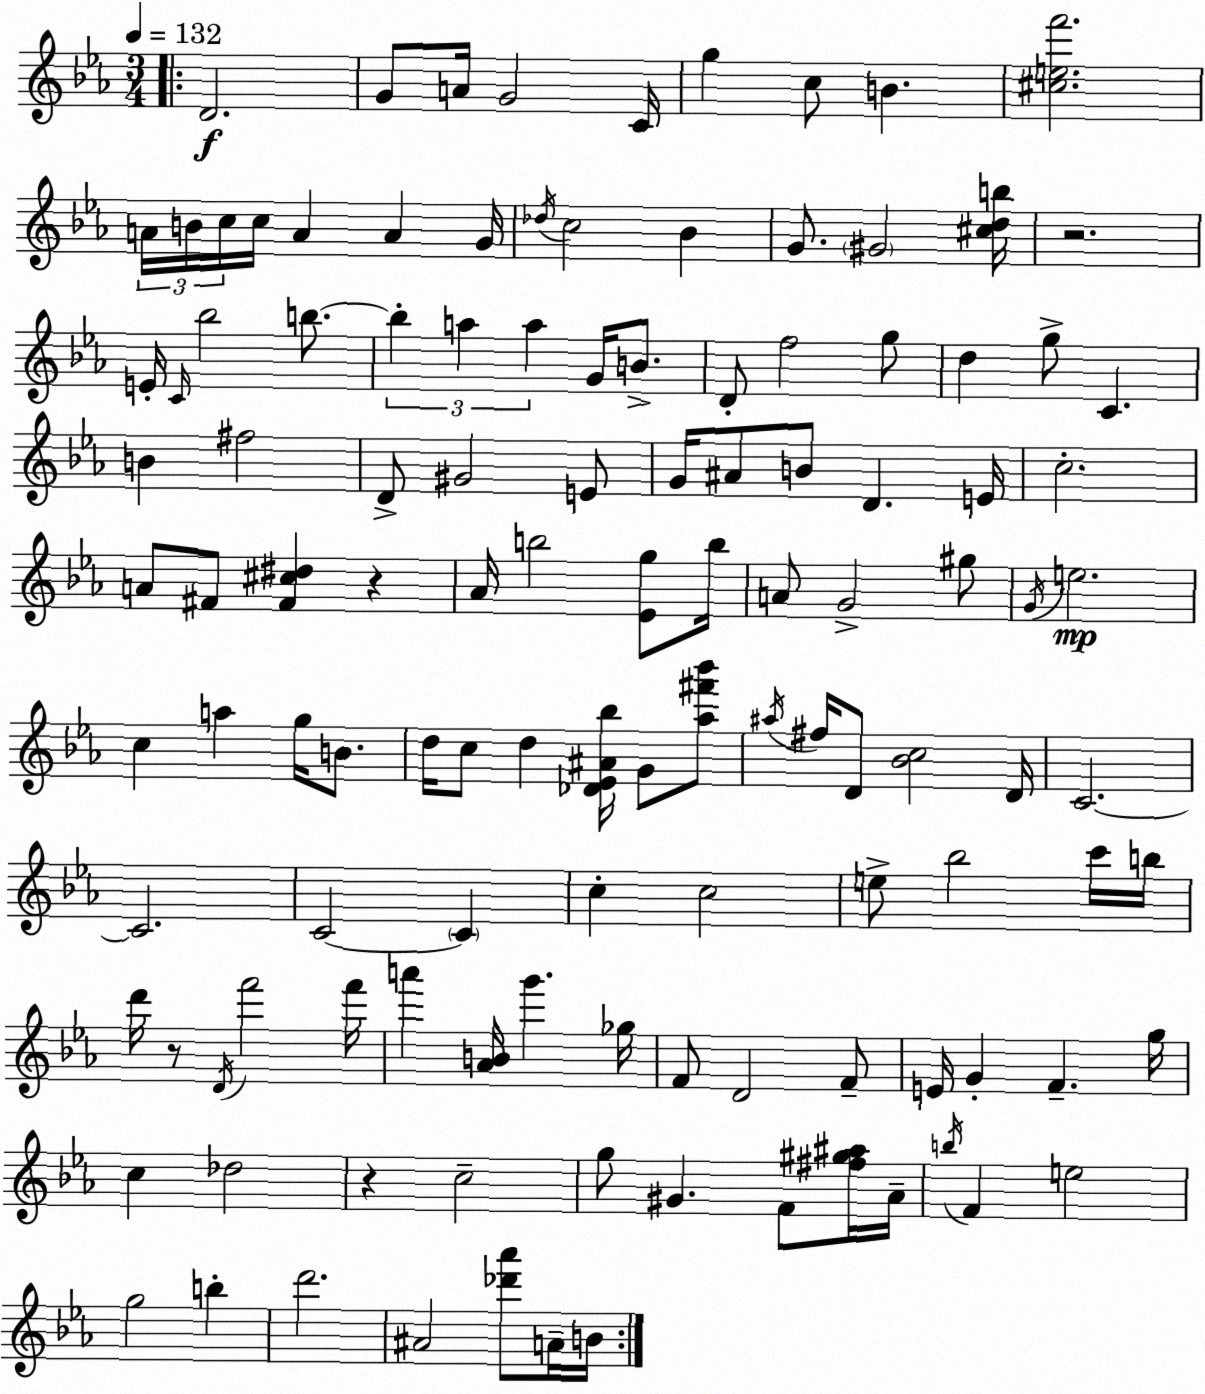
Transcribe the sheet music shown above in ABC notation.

X:1
T:
M:3/4
L:1/8
Q:1/4=132
K:Cm
|: !f!D6 | G =A/2 G4 C/2 | g2 c =B3 | [^c=ef']6 |
(3=A/2 =B/2 c/2 c/2 =A2 =A2 G/2 | {/_d/2} c4 B2 | G3/2 ^G4 [^cd=b]/2 | z6 |
.=E/2 {C/2} b4 =b3/2- | (3.=b2 =a2 =a2 G/2 !accent!=B3/2 | .D f4 g | d2 !accent!g C3 |
=B2 ^f4 | !accent!D ^G4 =E | G/2 ^A =B D3 =E/2 | .c6 |
=A ^F [^F^c^d]2 z2 | A/2 =b4 [Eg] =b/2 | =A !accent!G4 ^g | {/G/2} !mp!=e6 |
c2 =a2 g/2 =B3/2 | d/2 c d2 [_DE^Ab]/2 G [_a^f'b'] | {/^a/2} ^f/2 D [Bc]4 D/2 | C6- |
C6 | C4- C2 | .c2 c4 | !accent!=e b4 c'/2 =b/2 |
d'/2 z {/D/2} f'4 f'/2 | =a'2 [_A=B]/2 g'3 _g/2 | F D4 !tenuto!F | =E/2 .G2 !tenuto!F3 g/2 |
c2 _d4 | z2 !tenuto!c4 | g ^G3 F [^f^g^a]/2 !tenuto!_A/2 | {/=b/2} F2 =e4 |
g4 .=b2 | d'6 | ^A4 [_d'_a'] !tenuto!=A/2 =B/2 :|